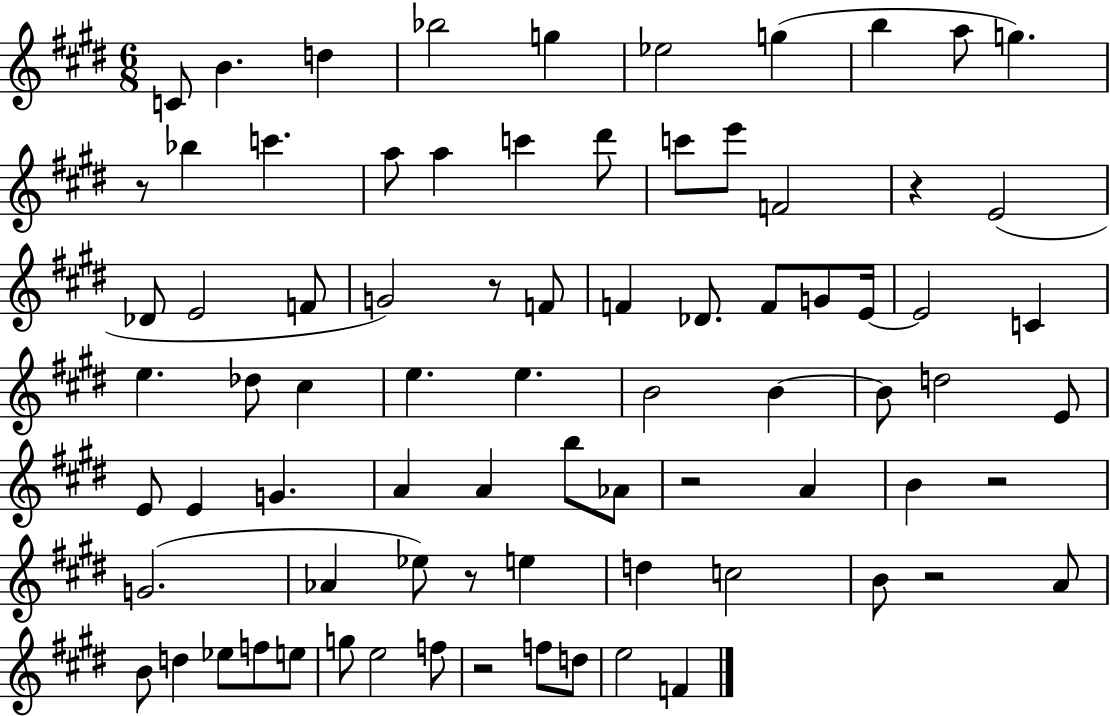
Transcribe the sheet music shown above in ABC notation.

X:1
T:
M:6/8
L:1/8
K:E
=C B3 =d2 | _b4 =g2 | _e4 (=g2 | b2 a =g3) |
z _b2 =c'3 | a a2 =c'2 d' | =c' e' =F4 | z2 (E4 |
_D E4 =F | =G4) z =F | =F2 _D3/2 =F =G E/2- | E4 =C2 |
e3 _d c2 | e3 e3 | B4 B2- | B =d4 E |
E E2 =G3 | A2 A2 b _A | z4 A2 | B2 z4 |
(=G6 | _A2 _e) z =e2 | =d2 =c4 | B z4 A |
B =d2 _e =f =e | =g e4 =f | z4 =f =d | e4 =F2 |]